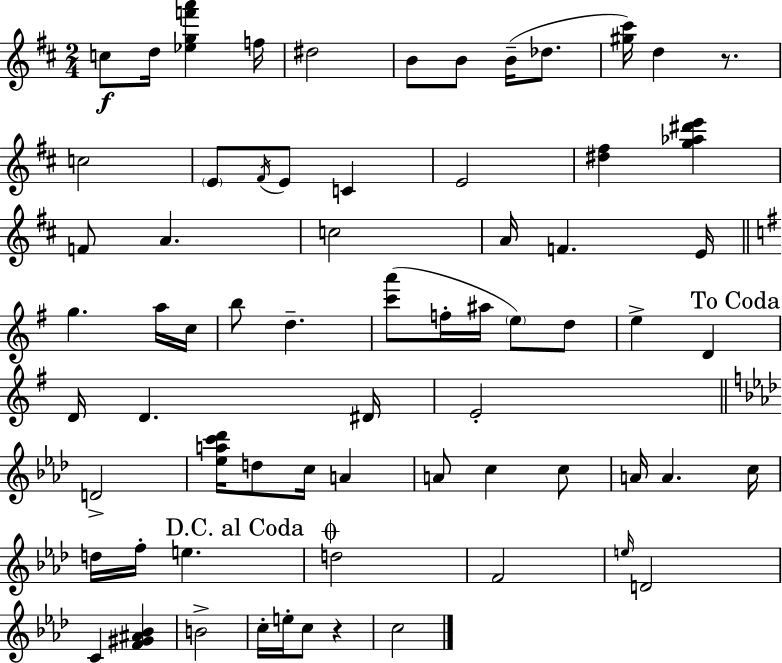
{
  \clef treble
  \numericTimeSignature
  \time 2/4
  \key d \major
  c''8\f d''16 <ees'' g'' f''' a'''>4 f''16 | dis''2 | b'8 b'8 b'16--( des''8. | <gis'' cis'''>16) d''4 r8. | \break c''2 | \parenthesize e'8 \acciaccatura { fis'16 } e'8 c'4 | e'2 | <dis'' fis''>4 <g'' aes'' dis''' e'''>4 | \break f'8 a'4. | c''2 | a'16 f'4. e'16 | \bar "||" \break \key g \major g''4. a''16 c''16 | b''8 d''4.-- | <c''' a'''>8( f''16-. ais''16 \parenthesize e''8) d''8 | e''4-> d'4 | \break \once \override Score.RehearsalMark.break-visibility = #begin-of-line-invisible \once \override Score.RehearsalMark.self-alignment-X = #RIGHT \mark "To Coda" d'16 d'4. dis'16 | e'2-. | \bar "||" \break \key f \minor d'2-> | <ees'' a'' c''' des'''>16 d''8 c''16 a'4 | a'8 c''4 c''8 | a'16 a'4. c''16 | \break d''16 f''16-. e''4. | \once \override Score.RehearsalMark.break-visibility = #begin-of-line-invisible \once \override Score.RehearsalMark.self-alignment-X = #RIGHT \mark "D.C. al Coda" <>^\markup { \musicglyph "scripts.coda" } d''2 | f'2 | \grace { e''16 } d'2 | \break c'4 <f' gis' ais' bes'>4 | b'2-> | c''16-. e''16-. c''8 r4 | c''2 | \break \bar "|."
}